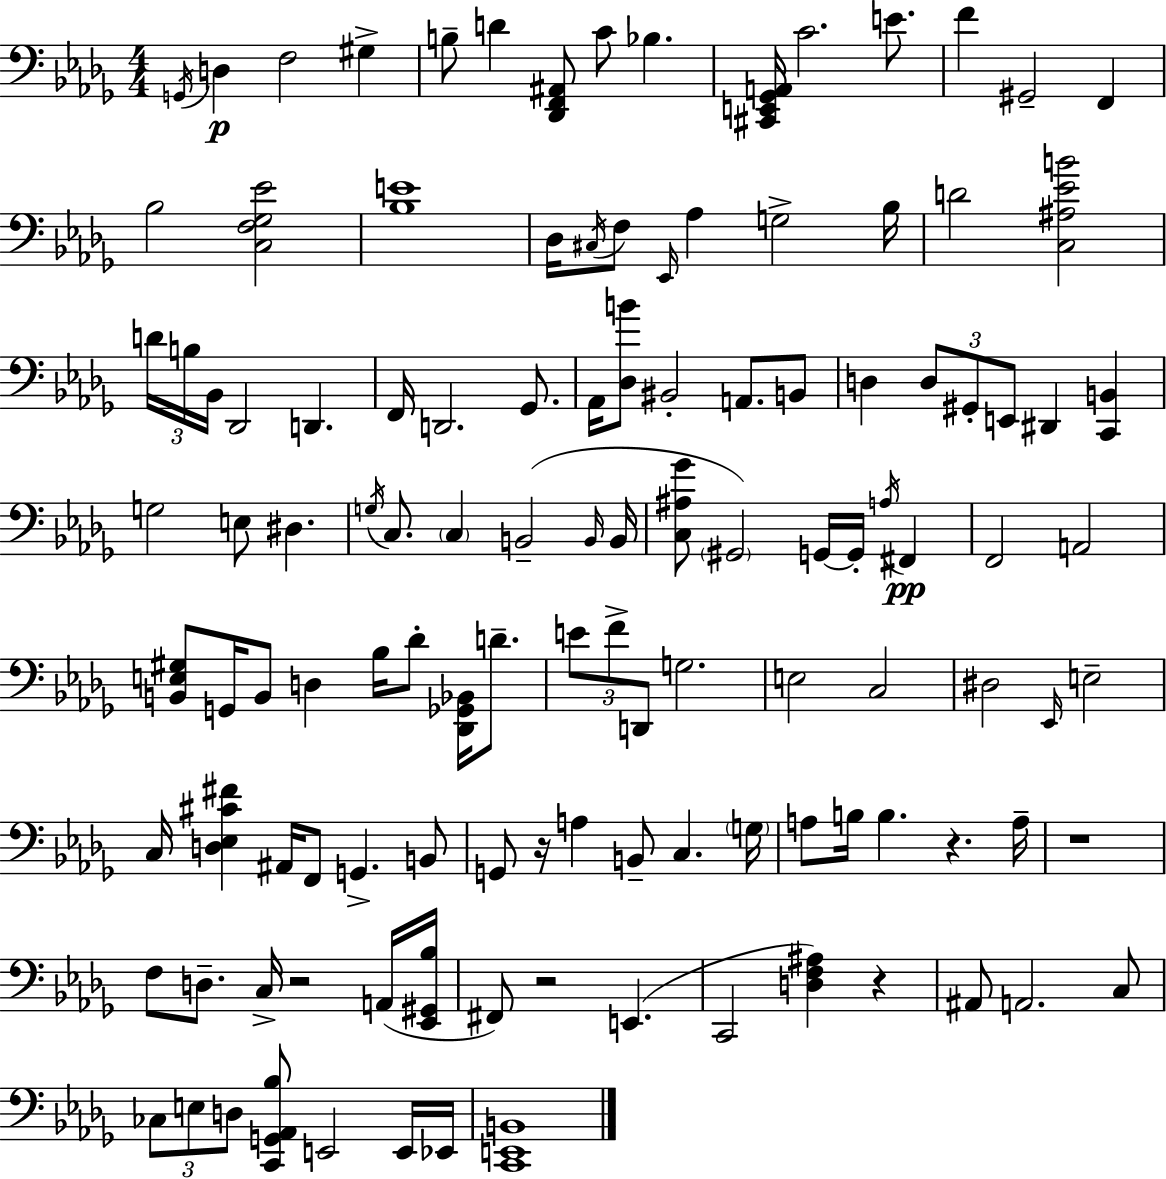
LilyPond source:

{
  \clef bass
  \numericTimeSignature
  \time 4/4
  \key bes \minor
  \acciaccatura { g,16 }\p d4 f2 gis4-> | b8-- d'4 <des, f, ais,>8 c'8 bes4. | <cis, e, ges, a,>16 c'2. e'8. | f'4 gis,2-- f,4 | \break bes2 <c f ges ees'>2 | <bes e'>1 | des16 \acciaccatura { cis16 } f8 \grace { ees,16 } aes4 g2-> bes16 | d'2 <c ais ees' b'>2 | \break \tuplet 3/2 { d'16 b16 bes,16 } des,2 d,4. | f,16 d,2. ges,8. | aes,16 <des b'>8 bis,2-. a,8. b,8 | d4 \tuplet 3/2 { d8 gis,8-. e,8 } dis,4 <c, b,>4 | \break g2 e8 dis4. | \acciaccatura { g16 } c8. \parenthesize c4 b,2--( \grace { b,16 } b,16 | <c ais ges'>8 \parenthesize gis,2) g,16~ g,16-. \acciaccatura { a16 } fis,4\pp | f,2 a,2 | \break <b, e gis>8 g,16 b,8 d4 bes16 des'8-. <des, ges, bes,>16 d'8.-- | \tuplet 3/2 { e'8 f'8-> d,8 } g2. | e2 c2 | dis2 \grace { ees,16 } e2-- | \break c16 <d ees cis' fis'>4 ais,16 f,8 g,4.-> b,8 | g,8 r16 a4 b,8-- c4. \parenthesize g16 | a8 b16 b4. r4. a16-- | r1 | \break f8 d8.-- c16-> r2 a,16( <ees, gis, bes>16 | fis,8) r2 e,4.( | c,2 <d f ais>4) r4 | ais,8 a,2. c8 | \break \tuplet 3/2 { ces8 e8 d8 } <c, g, aes, bes>8 e,2 e,16 ees,16 | <c, e, b,>1 | \bar "|."
}